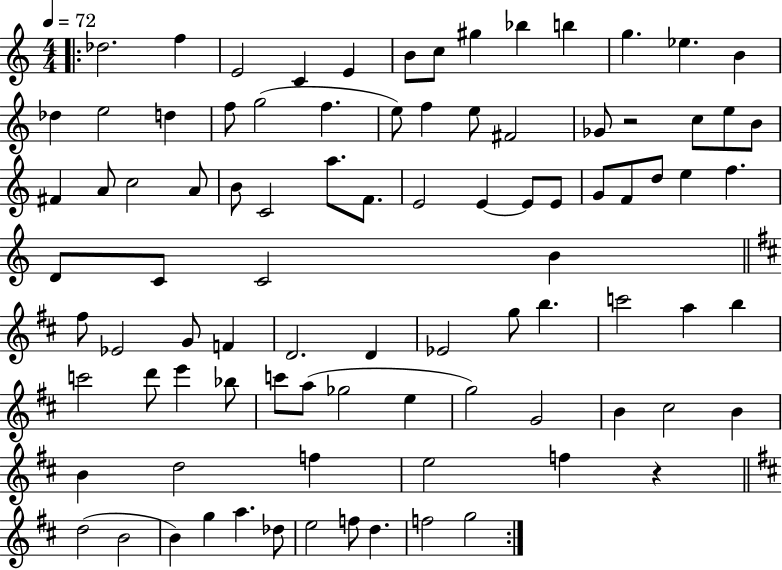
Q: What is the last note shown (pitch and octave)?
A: G5